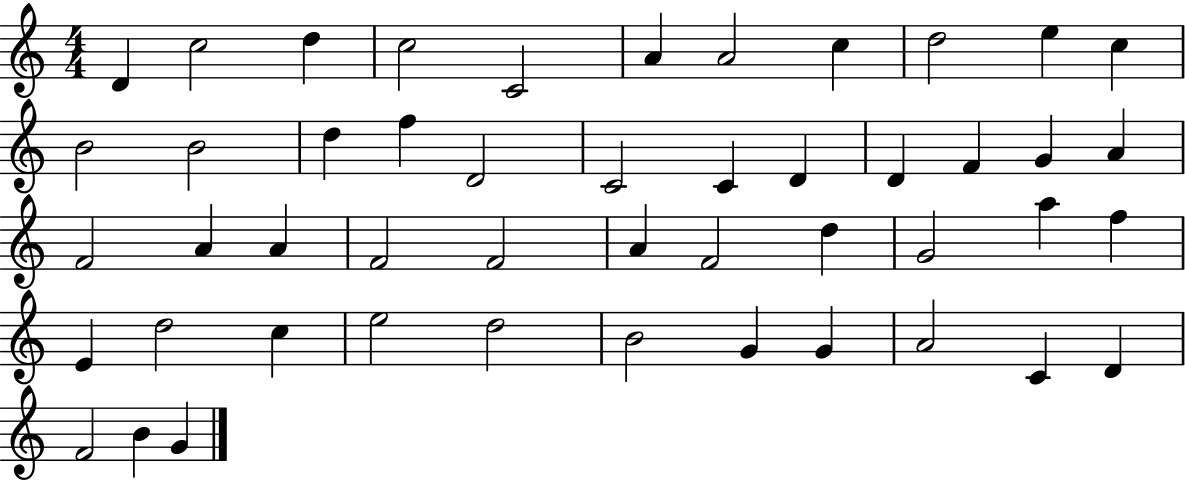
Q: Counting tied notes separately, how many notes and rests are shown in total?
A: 48